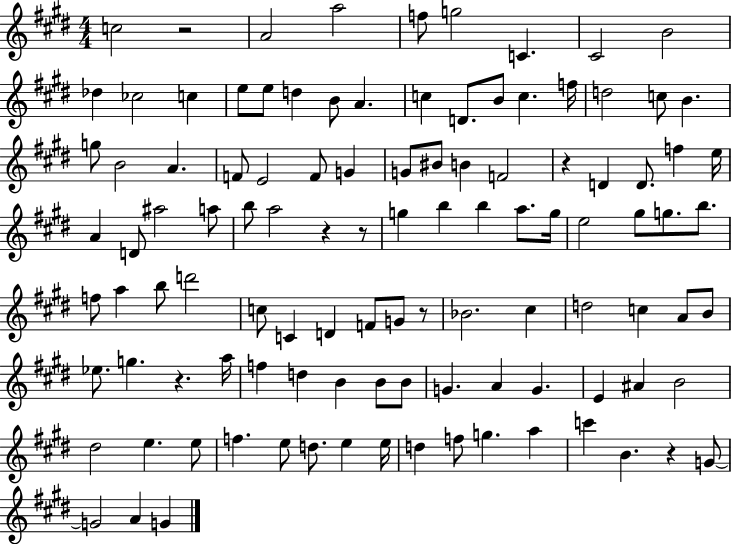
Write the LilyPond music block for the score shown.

{
  \clef treble
  \numericTimeSignature
  \time 4/4
  \key e \major
  c''2 r2 | a'2 a''2 | f''8 g''2 c'4. | cis'2 b'2 | \break des''4 ces''2 c''4 | e''8 e''8 d''4 b'8 a'4. | c''4 d'8. b'8 c''4. f''16 | d''2 c''8 b'4. | \break g''8 b'2 a'4. | f'8 e'2 f'8 g'4 | g'8 bis'8 b'4 f'2 | r4 d'4 d'8. f''4 e''16 | \break a'4 d'8 ais''2 a''8 | b''8 a''2 r4 r8 | g''4 b''4 b''4 a''8. g''16 | e''2 gis''8 g''8. b''8. | \break f''8 a''4 b''8 d'''2 | c''8 c'4 d'4 f'8 g'8 r8 | bes'2. cis''4 | d''2 c''4 a'8 b'8 | \break ees''8. g''4. r4. a''16 | f''4 d''4 b'4 b'8 b'8 | g'4. a'4 g'4. | e'4 ais'4 b'2 | \break dis''2 e''4. e''8 | f''4. e''8 d''8. e''4 e''16 | d''4 f''8 g''4. a''4 | c'''4 b'4. r4 g'8~ | \break g'2 a'4 g'4 | \bar "|."
}